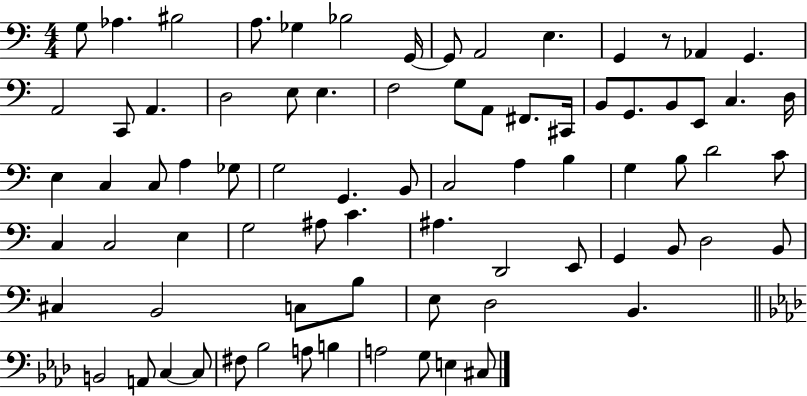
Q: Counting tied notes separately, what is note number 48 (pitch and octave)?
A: E3